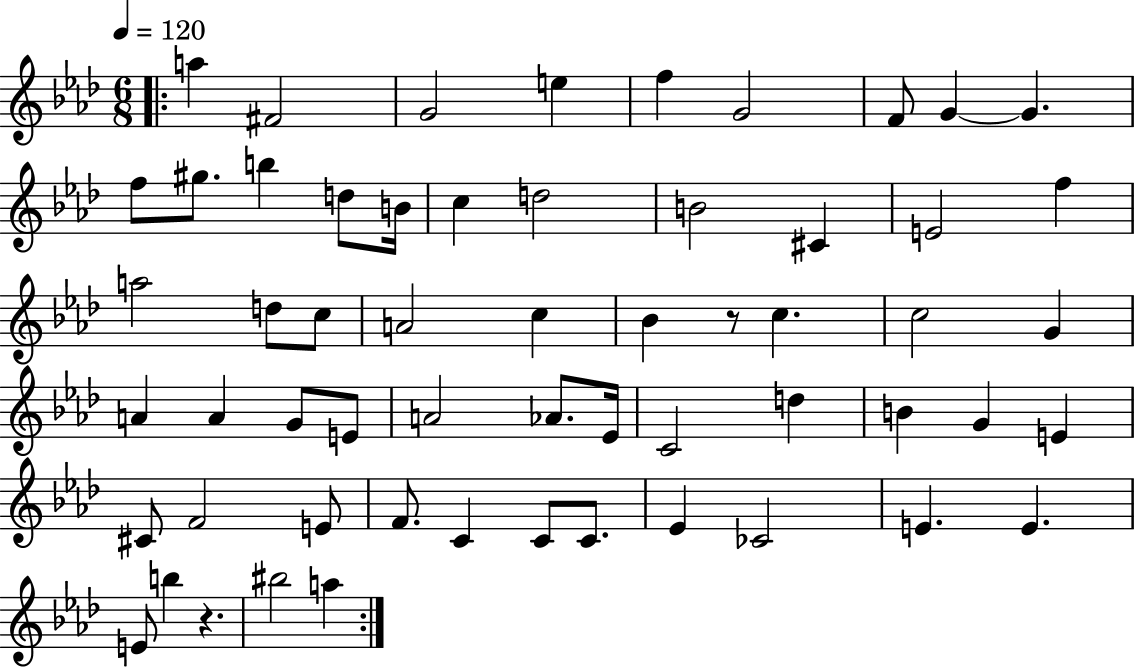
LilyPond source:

{
  \clef treble
  \numericTimeSignature
  \time 6/8
  \key aes \major
  \tempo 4 = 120
  \repeat volta 2 { \bar ".|:" a''4 fis'2 | g'2 e''4 | f''4 g'2 | f'8 g'4~ g'4. | \break f''8 gis''8. b''4 d''8 b'16 | c''4 d''2 | b'2 cis'4 | e'2 f''4 | \break a''2 d''8 c''8 | a'2 c''4 | bes'4 r8 c''4. | c''2 g'4 | \break a'4 a'4 g'8 e'8 | a'2 aes'8. ees'16 | c'2 d''4 | b'4 g'4 e'4 | \break cis'8 f'2 e'8 | f'8. c'4 c'8 c'8. | ees'4 ces'2 | e'4. e'4. | \break e'8 b''4 r4. | bis''2 a''4 | }
}